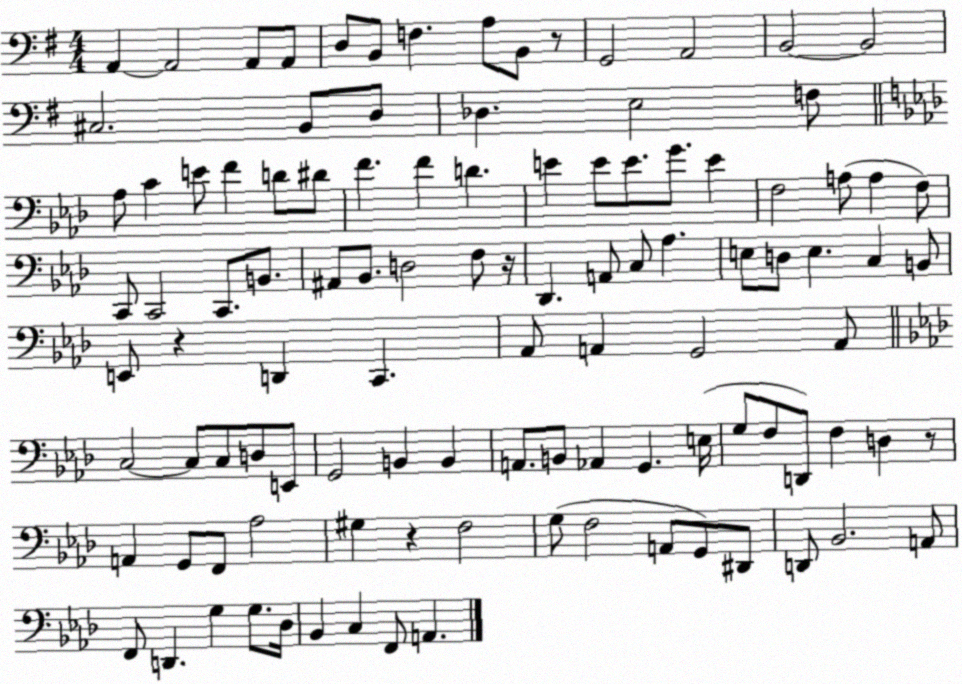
X:1
T:
M:4/4
L:1/8
K:G clef=bass
A,,2- A,,4 A,, A,, | D, B,, =F,3 A, B,, z | G,,4 A,,4 | B,,4- B,,4 |
^C,6 B,, D, | _D,3 E,4 =F, ||
K:Fm clef=bass
A, C2 =E F2 =D ^D | F3 F2 =D3 | =E2 =E =E3/2 G3/2 =E2 | F,4 (=A, =A,2 F,) |
C,, C,,4 C,,3/2 =B,,3/2 | ^A,, B,,3/2 =D,4 F, z/2 | D,,3 =A,, C, _A,3 | =E, =D, =E,3 C,2 =B,, |
=E,, z2 =D,,2 C,,3 | A,, =A,,2 G,,4 =A,, ||
K:Fm clef=bass
C,4- C, C, =D, =E,, | G,,4 =B,,2 =B,,2 | =A,,3/2 =B,, _A,,2 G,,3 (=E,/2 | G, F, =D,,) F,2 =D,2 z |
=A,,2 G,, F,, _A,4 | ^G,2 z2 F,4 | (G, F,4 =A,, G,,) ^D,, | =D,, B,,6 =A,, |
F,, =D,,3 G,2 G,3/2 _D,/2 | B,,2 C,2 F,, =A,,3 |]